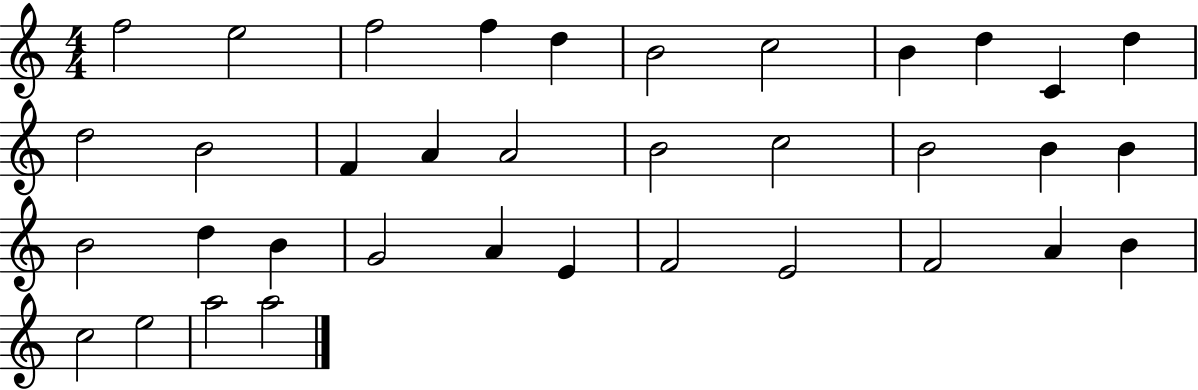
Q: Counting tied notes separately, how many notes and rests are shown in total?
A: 36